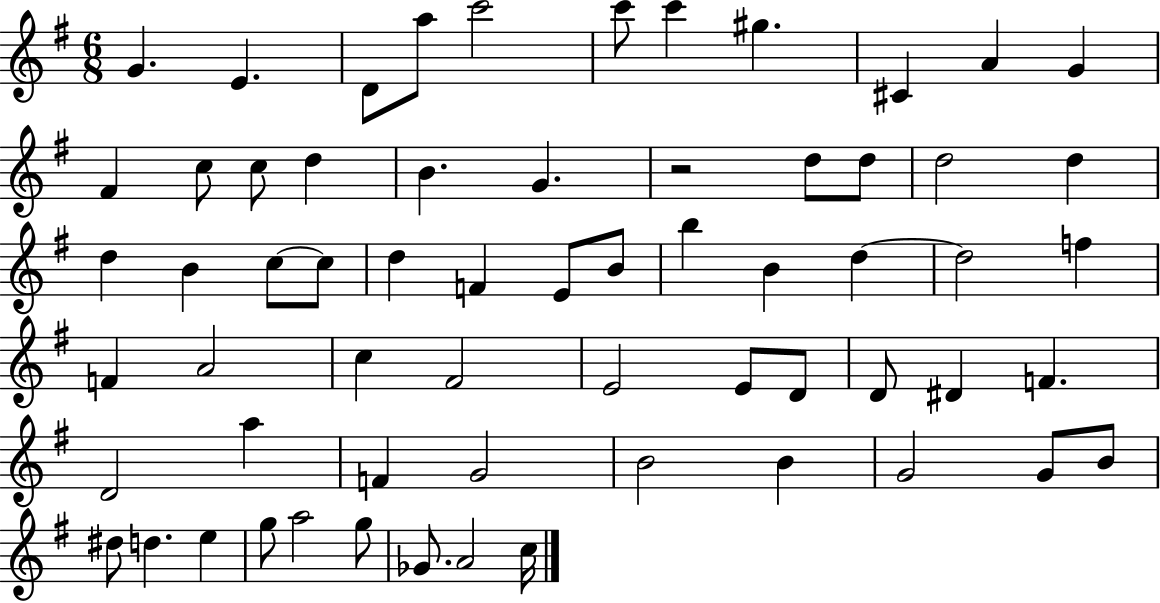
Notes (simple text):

G4/q. E4/q. D4/e A5/e C6/h C6/e C6/q G#5/q. C#4/q A4/q G4/q F#4/q C5/e C5/e D5/q B4/q. G4/q. R/h D5/e D5/e D5/h D5/q D5/q B4/q C5/e C5/e D5/q F4/q E4/e B4/e B5/q B4/q D5/q D5/h F5/q F4/q A4/h C5/q F#4/h E4/h E4/e D4/e D4/e D#4/q F4/q. D4/h A5/q F4/q G4/h B4/h B4/q G4/h G4/e B4/e D#5/e D5/q. E5/q G5/e A5/h G5/e Gb4/e. A4/h C5/s